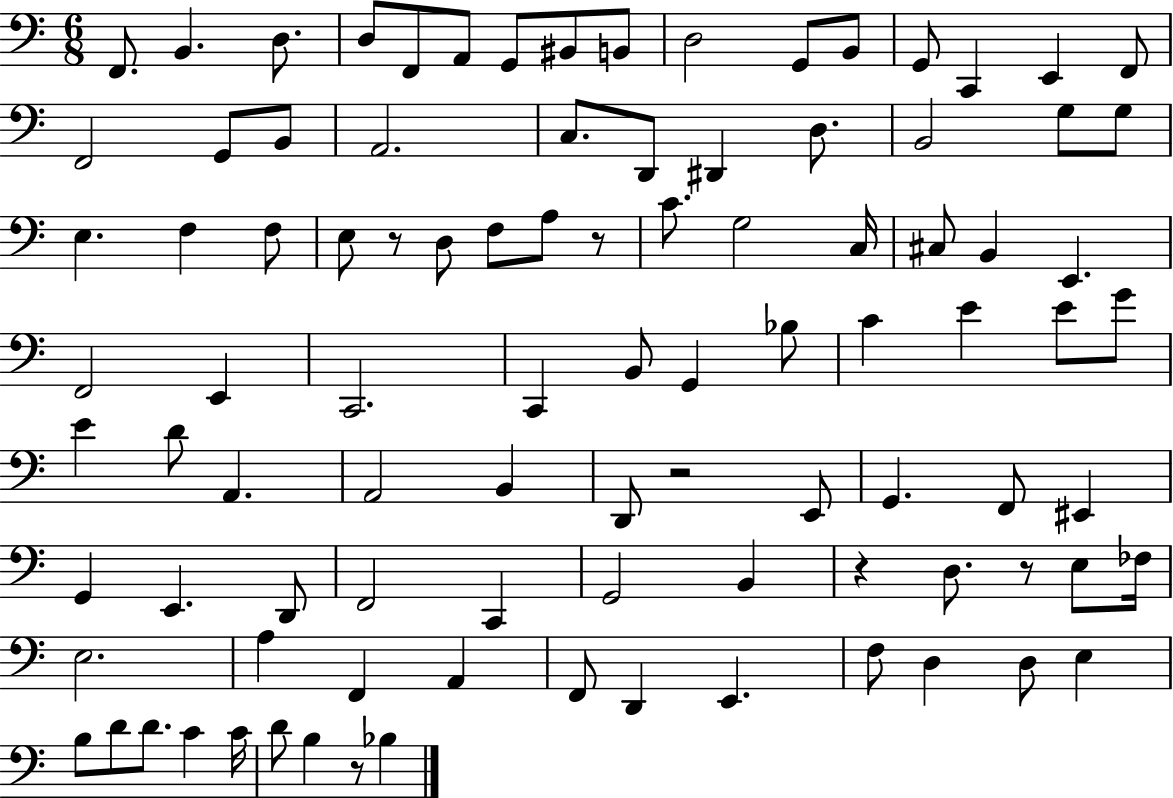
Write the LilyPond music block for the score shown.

{
  \clef bass
  \numericTimeSignature
  \time 6/8
  \key c \major
  f,8. b,4. d8. | d8 f,8 a,8 g,8 bis,8 b,8 | d2 g,8 b,8 | g,8 c,4 e,4 f,8 | \break f,2 g,8 b,8 | a,2. | c8. d,8 dis,4 d8. | b,2 g8 g8 | \break e4. f4 f8 | e8 r8 d8 f8 a8 r8 | c'8. g2 c16 | cis8 b,4 e,4. | \break f,2 e,4 | c,2. | c,4 b,8 g,4 bes8 | c'4 e'4 e'8 g'8 | \break e'4 d'8 a,4. | a,2 b,4 | d,8 r2 e,8 | g,4. f,8 eis,4 | \break g,4 e,4. d,8 | f,2 c,4 | g,2 b,4 | r4 d8. r8 e8 fes16 | \break e2. | a4 f,4 a,4 | f,8 d,4 e,4. | f8 d4 d8 e4 | \break b8 d'8 d'8. c'4 c'16 | d'8 b4 r8 bes4 | \bar "|."
}